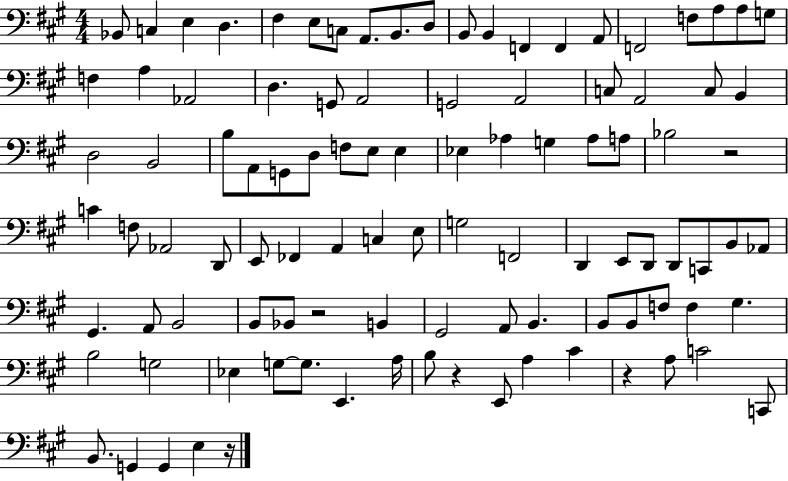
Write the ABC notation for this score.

X:1
T:
M:4/4
L:1/8
K:A clef=bass
_B,, =C,2 E,2 D,3 | F,2 E, =C, A,,3/2 B,,3/2 D, | B,, B,,2 =F,,2 =F,,2 A,, | =F,,4 =F, A, A, =G, |
=F,2 A,2 _A,,4 | D,3 =G,, A,,4 | =G,,4 A,,4 | =C, A,,4 =C, B,,2 |
D,4 B,,4 | B, A,, =G,, D, =F, E, E,2 | _E,2 _A,2 =G,2 _A, =A, | _B,4 z4 |
=C2 =F, _A,,4 D,, | E,, _F,,2 A,,2 =C,2 E, | =G,4 =F,,4 | D,,2 E,, D,, D,, =C,, B,, _A,, |
G,,3 A,, B,,4 | B,, _B,, z4 =B,,2 | G,,4 A,, B,,3 | B,, B,, =F, =F,2 G,3 |
B,4 =G,4 | _E,2 =G,- =G,3/2 =E,,3 A,/2 | B, z2 E,, A,2 C2 | z2 A, =C4 =C,, |
B,,3/2 =G,,2 =G,,2 E,2 z/2 |]